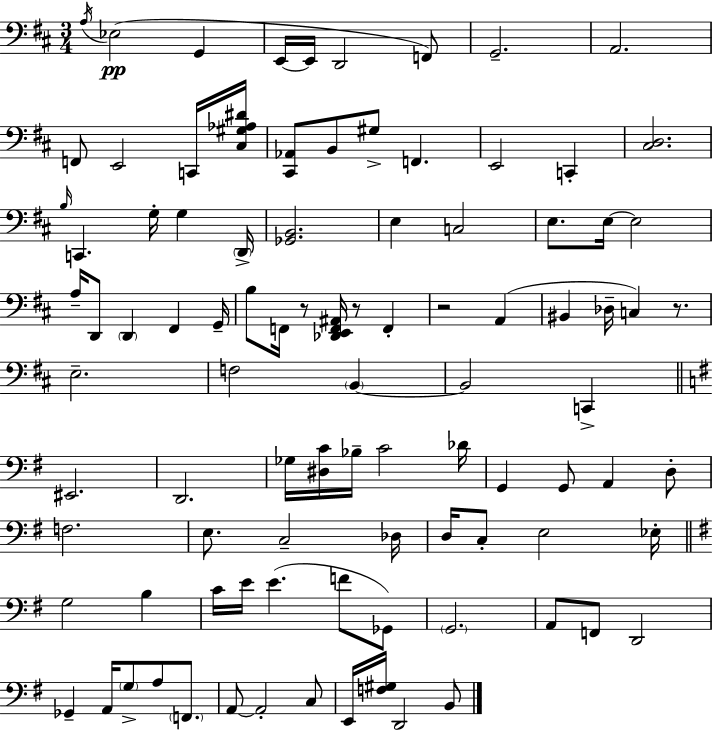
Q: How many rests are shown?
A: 4